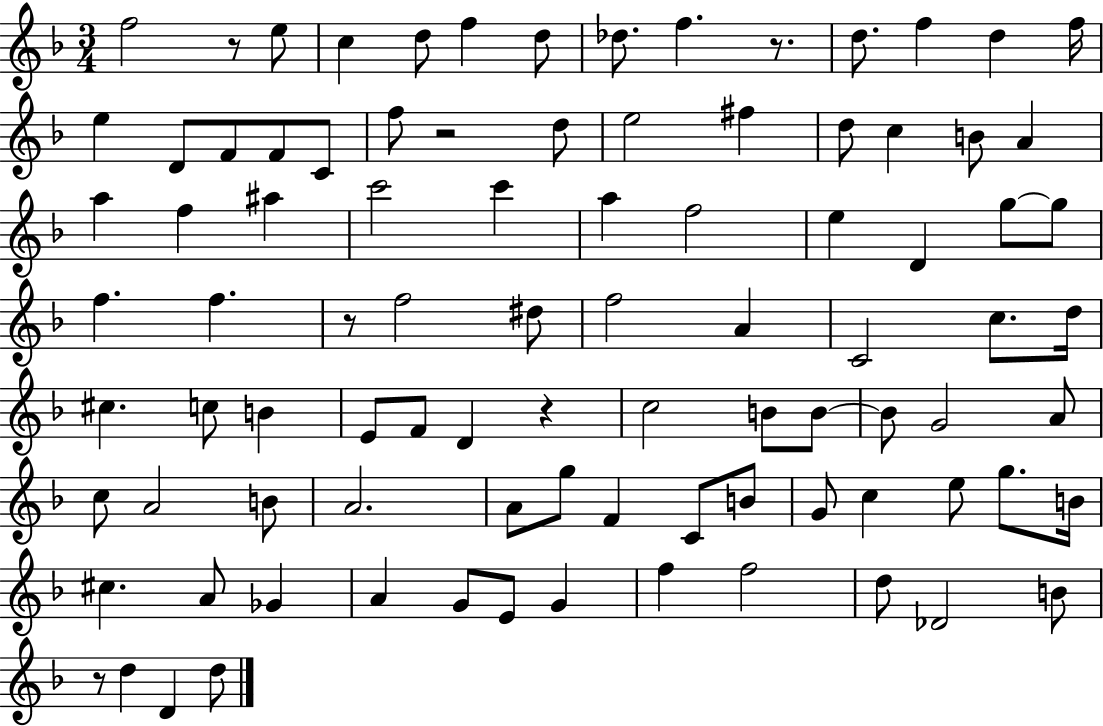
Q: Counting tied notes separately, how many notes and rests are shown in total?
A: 92